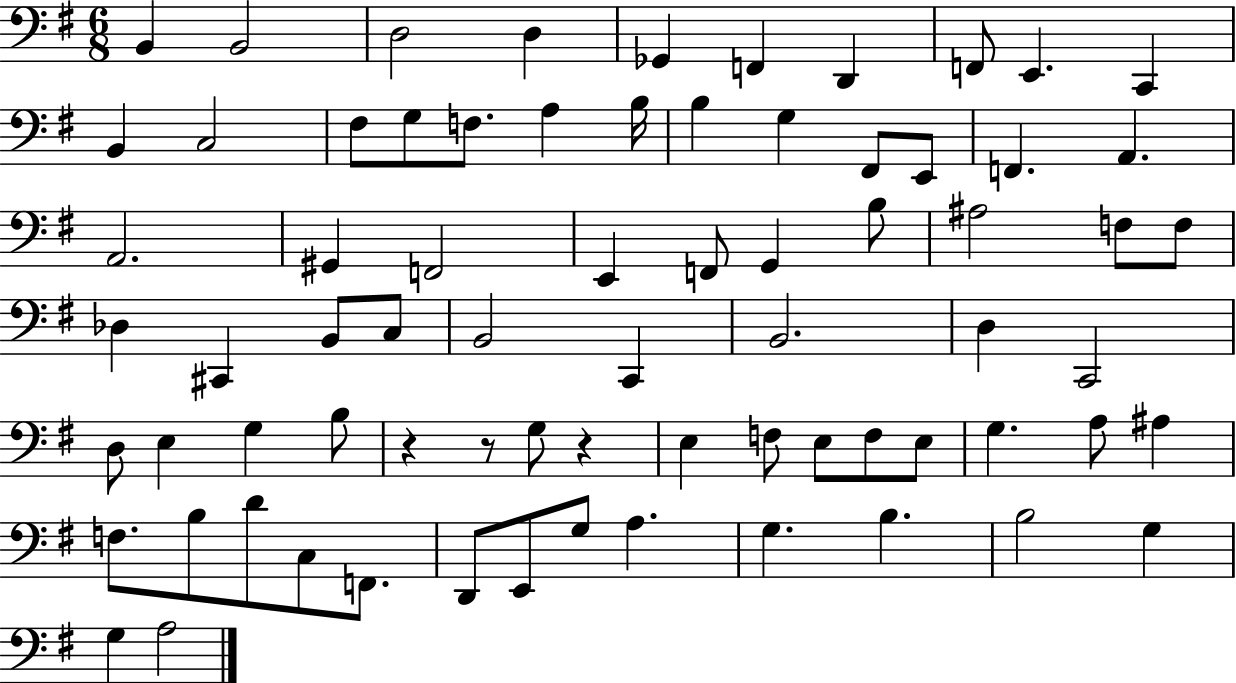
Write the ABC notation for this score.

X:1
T:
M:6/8
L:1/8
K:G clef=bass
B,,2 B,,4 | D,4 D,2 | _G,,2 =F,,2 D,,2 | =F,, E,,3 C,,2 |
B,,2 C,4 | F, G, =F,3/2 A,2 B,/2 | B,2 G,2 F,, E,, | =F,,3 A,,3 |
A,,6 | ^G,,2 =F,,4 | E,,2 =F,, G,,2 B, | ^A,4 =F, =F, |
_D,2 ^C,,2 B,, =C, | B,,4 C,,2 | B,,6 | D,2 C,,4 |
D, E,2 G,2 B, | z2 z G, z2 | E,2 =F, E, =F, E, | G,3 A, ^A,2 |
=F,3/2 B, D C, =F,,3/2 | D,, E,, G, A,3 | G,3 B,3 | B,4 G,2 |
G,2 A,4 |]